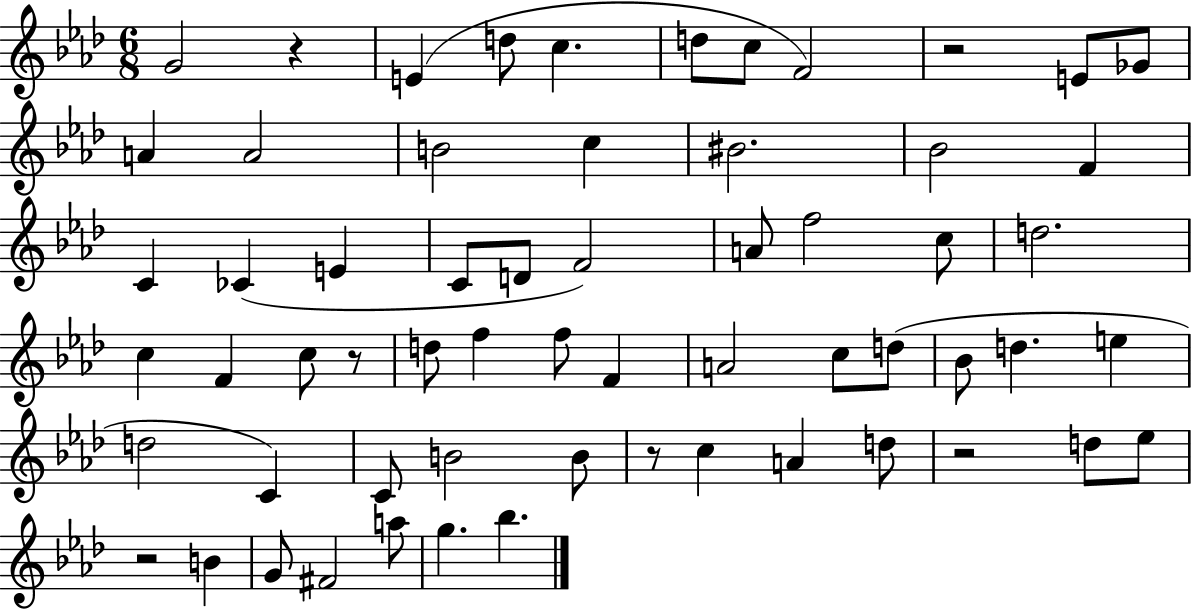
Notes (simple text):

G4/h R/q E4/q D5/e C5/q. D5/e C5/e F4/h R/h E4/e Gb4/e A4/q A4/h B4/h C5/q B#4/h. Bb4/h F4/q C4/q Cb4/q E4/q C4/e D4/e F4/h A4/e F5/h C5/e D5/h. C5/q F4/q C5/e R/e D5/e F5/q F5/e F4/q A4/h C5/e D5/e Bb4/e D5/q. E5/q D5/h C4/q C4/e B4/h B4/e R/e C5/q A4/q D5/e R/h D5/e Eb5/e R/h B4/q G4/e F#4/h A5/e G5/q. Bb5/q.